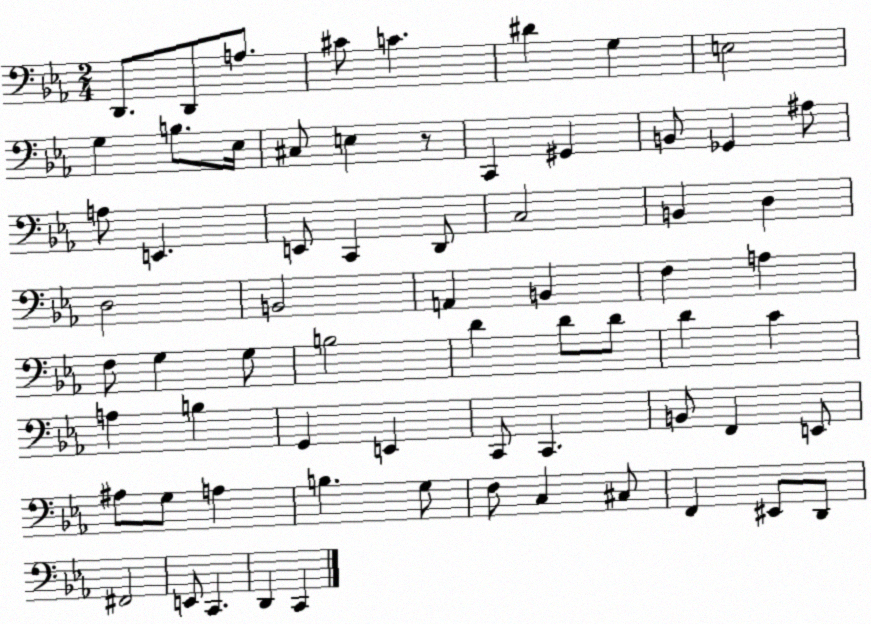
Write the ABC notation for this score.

X:1
T:
M:2/4
L:1/8
K:Eb clef=bass
D,,3/2 D,, =A,3/2 | ^C =C3 | ^D2 G,2 | =E,4 |
G,2 =B,3/2 E,/2 | ^C, =E,2 z | C,,2 ^G,,2 | =B,, _G,,2 ^A, |
=A, =E,,3 | =E,, C,,2 D,, | C,4 | =B,,2 D,2 |
D,4 | =B,,4 | =A,,2 =B,,2 | F,2 =A,2 |
F, G,2 G, | =B,4 | D2 D D | D2 C2 |
=A,2 =B,2 | G,,2 =E,,2 | C,, C,,3 | =B,, F,,2 =E,, |
^A, G, =A,2 | =B,3 G, | F, C,2 ^C, | F,,2 ^E,, D,, |
^F,,4 | =E,, C,,3 | D,,2 C,,2 |]